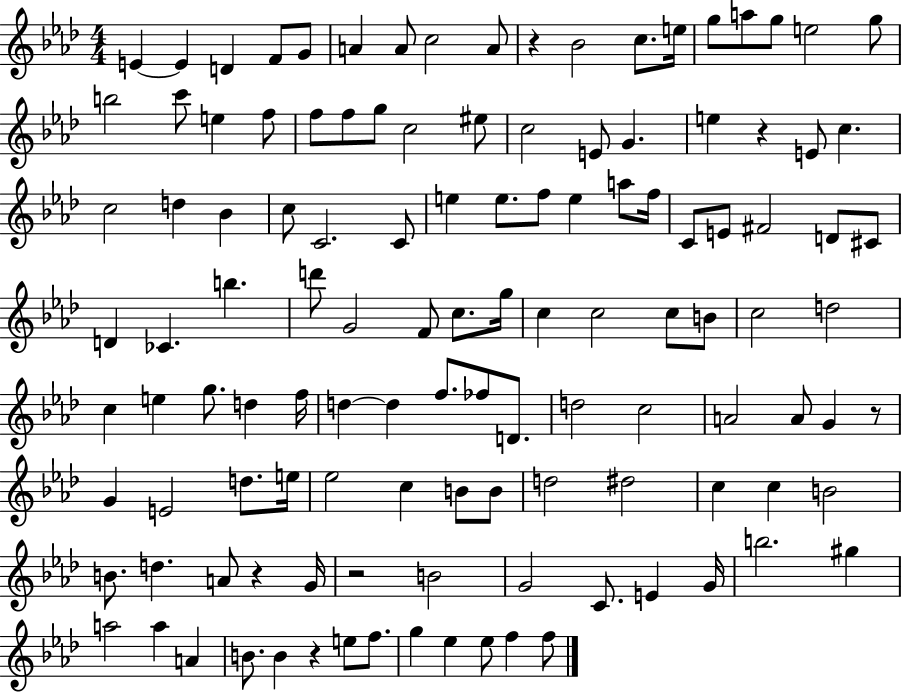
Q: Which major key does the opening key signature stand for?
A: Ab major